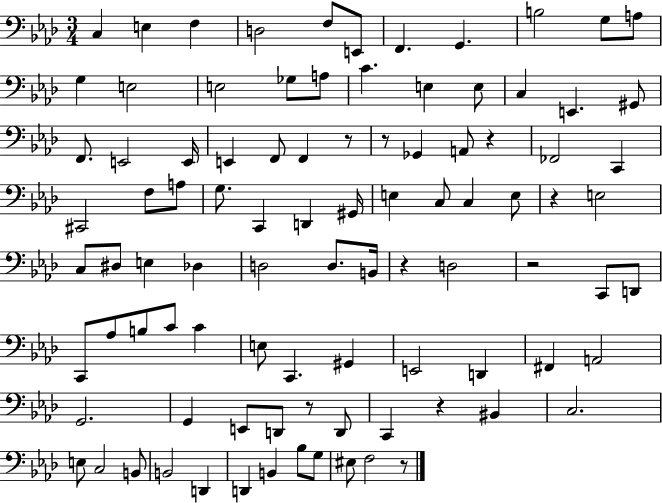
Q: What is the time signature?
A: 3/4